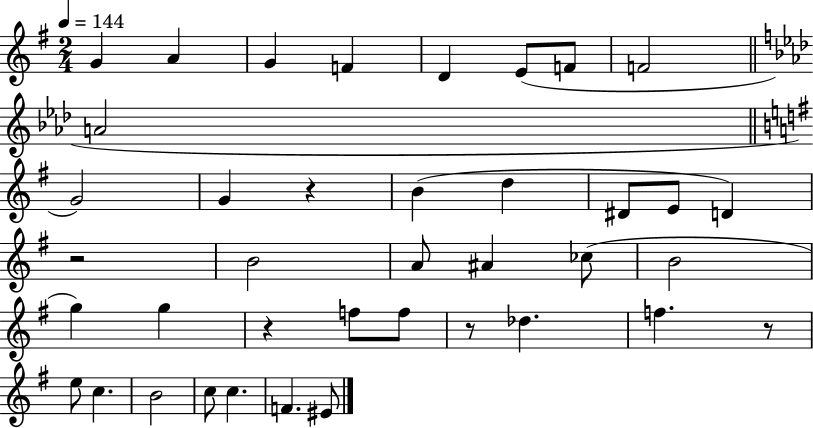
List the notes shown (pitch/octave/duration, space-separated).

G4/q A4/q G4/q F4/q D4/q E4/e F4/e F4/h A4/h G4/h G4/q R/q B4/q D5/q D#4/e E4/e D4/q R/h B4/h A4/e A#4/q Cb5/e B4/h G5/q G5/q R/q F5/e F5/e R/e Db5/q. F5/q. R/e E5/e C5/q. B4/h C5/e C5/q. F4/q. E#4/e